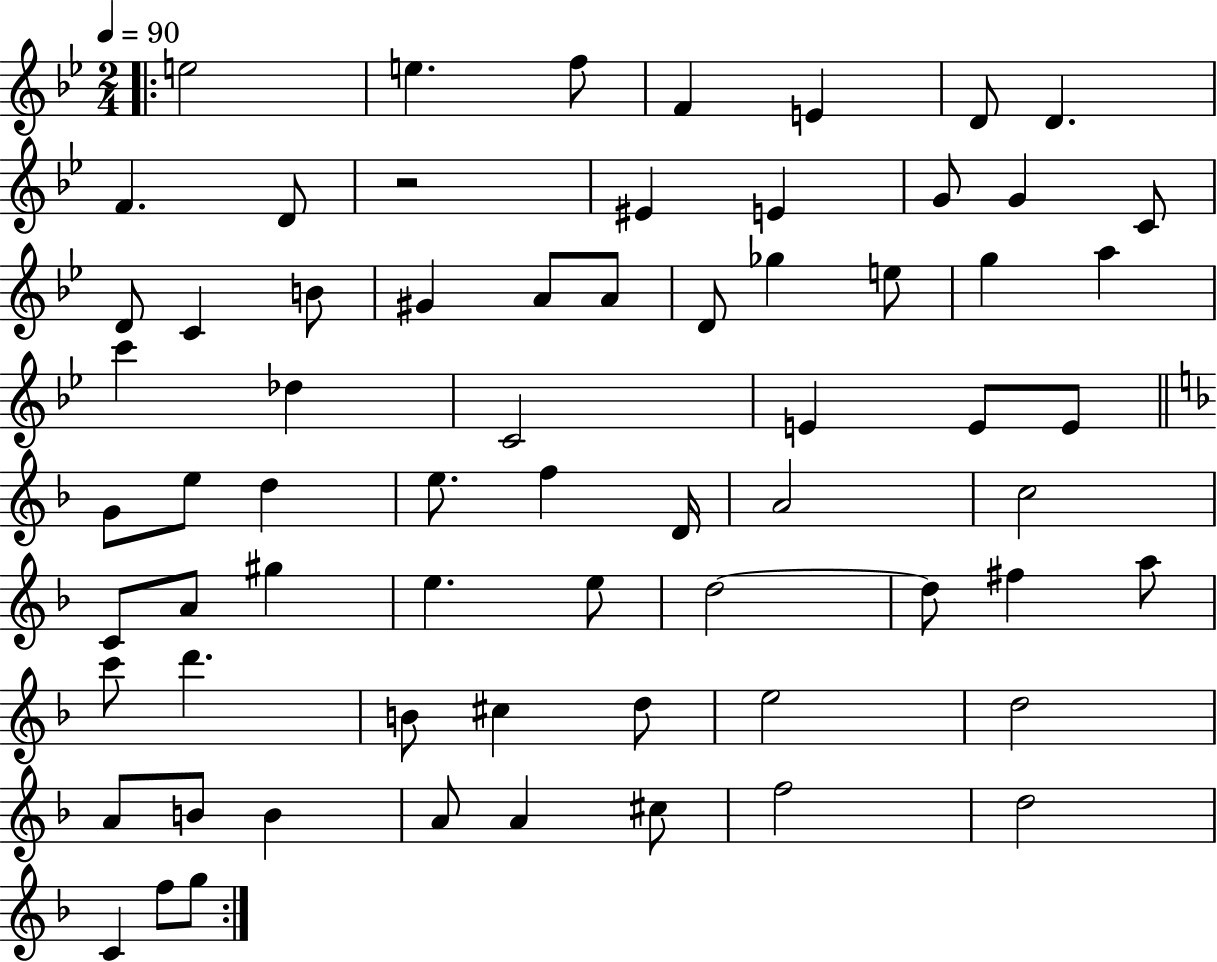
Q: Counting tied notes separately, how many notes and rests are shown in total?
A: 67